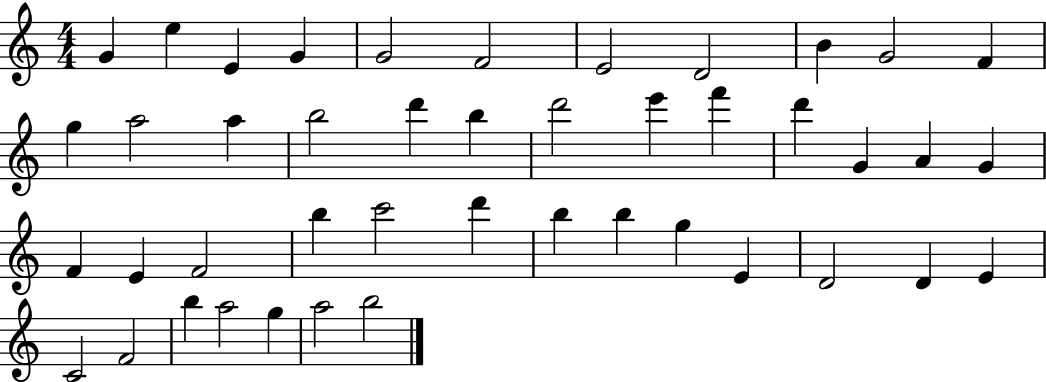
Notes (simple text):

G4/q E5/q E4/q G4/q G4/h F4/h E4/h D4/h B4/q G4/h F4/q G5/q A5/h A5/q B5/h D6/q B5/q D6/h E6/q F6/q D6/q G4/q A4/q G4/q F4/q E4/q F4/h B5/q C6/h D6/q B5/q B5/q G5/q E4/q D4/h D4/q E4/q C4/h F4/h B5/q A5/h G5/q A5/h B5/h